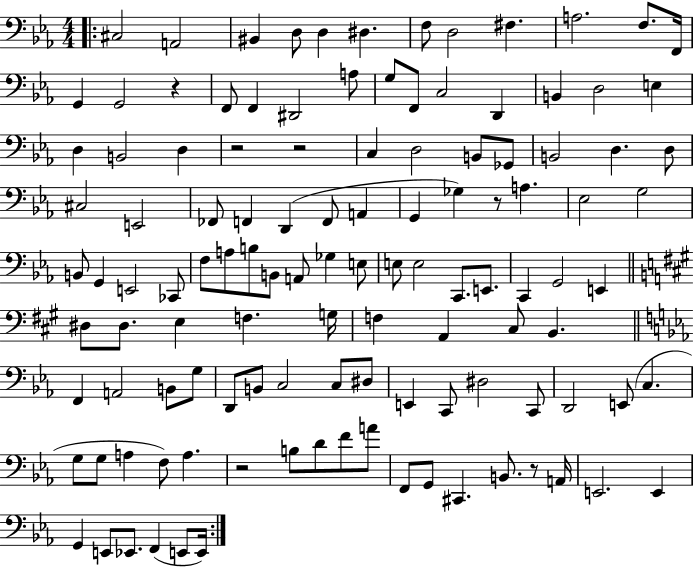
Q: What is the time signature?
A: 4/4